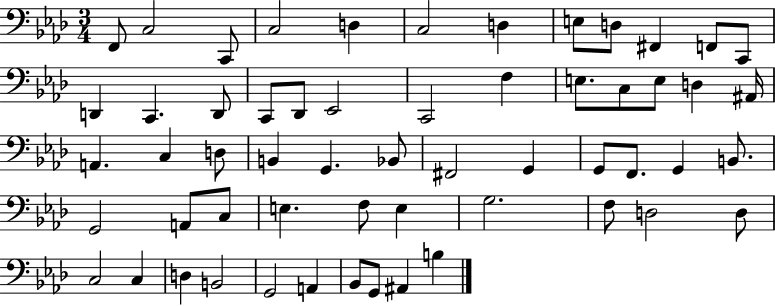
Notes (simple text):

F2/e C3/h C2/e C3/h D3/q C3/h D3/q E3/e D3/e F#2/q F2/e C2/e D2/q C2/q. D2/e C2/e Db2/e Eb2/h C2/h F3/q E3/e. C3/e E3/e D3/q A#2/s A2/q. C3/q D3/e B2/q G2/q. Bb2/e F#2/h G2/q G2/e F2/e. G2/q B2/e. G2/h A2/e C3/e E3/q. F3/e E3/q G3/h. F3/e D3/h D3/e C3/h C3/q D3/q B2/h G2/h A2/q Bb2/e G2/e A#2/q B3/q